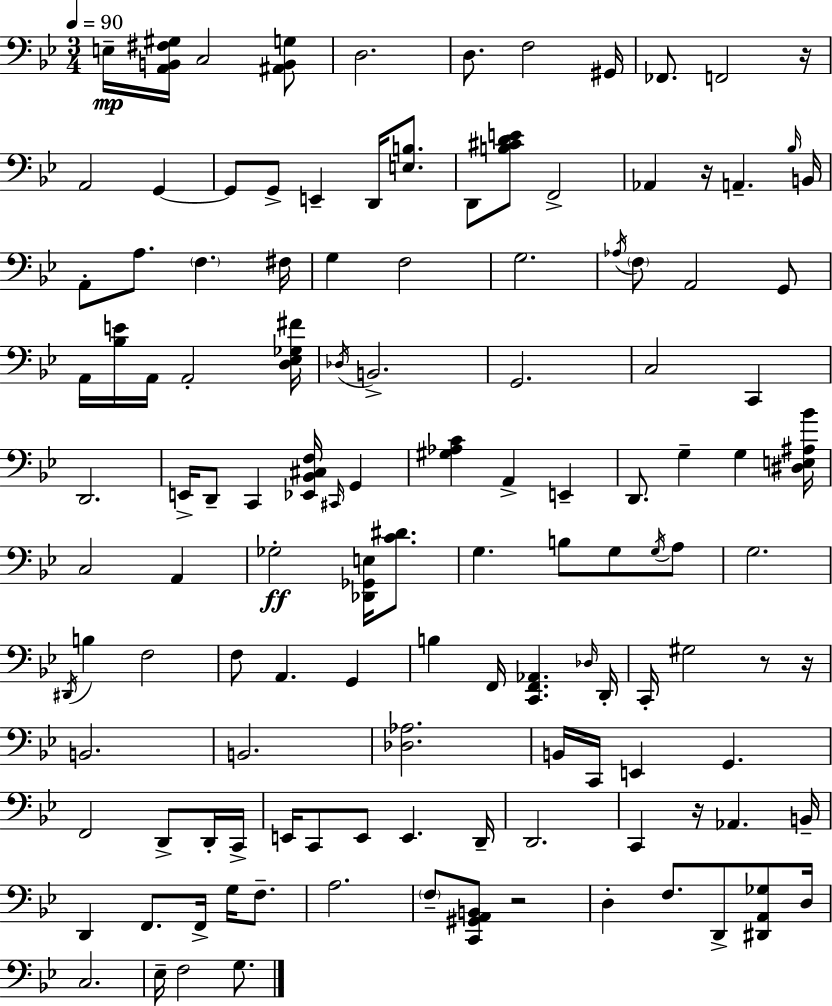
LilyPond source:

{
  \clef bass
  \numericTimeSignature
  \time 3/4
  \key bes \major
  \tempo 4 = 90
  e16--\mp <a, b, fis gis>16 c2 <ais, b, g>8 | d2. | d8. f2 gis,16 | fes,8. f,2 r16 | \break a,2 g,4~ | g,8 g,8-> e,4-- d,16 <e b>8. | d,8 <b cis' d' e'>8 f,2-> | aes,4 r16 a,4.-- \grace { bes16 } b,16 | \break a,8-. a8. \parenthesize f4. fis16 | g4 f2 | g2. | \acciaccatura { aes16 } \parenthesize f8 a,2 g,8 | \break a,16 <bes e'>16 a,16 a,2-. <d ees ges fis'>16 | \acciaccatura { des16 } b,2.-> | g,2. | c2 c,4 | \break d,2. | e,16-> d,8-- c,4 <ees, bes, cis f>16 \grace { cis,16 } g,4 | <gis aes c'>4 a,4-> e,4-- | d,8. g4-- g4 <dis e ais bes'>16 | \break c2 a,4 | ges2-.\ff <des, ges, e>16 <c' dis'>8. | g4. b8 g8 \acciaccatura { g16 } a8 | g2. | \break \acciaccatura { dis,16 } b4 f2 | f8 a,4. g,4 | b4 f,16 <c, f, aes,>4. \grace { des16 } d,16-. | c,16-. gis2 r8 r16 | \break b,2. | b,2. | <des aes>2. | b,16 c,16 e,4 g,4. | \break f,2 d,8-> d,16-. c,16-> | e,16 c,8 e,8 e,4. d,16-- | d,2. | c,4 r16 aes,4. b,16-- | \break d,4 f,8. f,16-> g16 f8.-- | a2. | \parenthesize f8-- <c, gis, a, b,>8 r2 | d4-. f8. d,8-> <dis, a, ges>8 d16 | \break c2. | ees16-- f2 g8. | \bar "|."
}